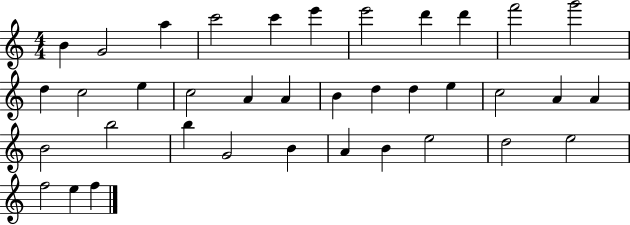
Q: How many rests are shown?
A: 0